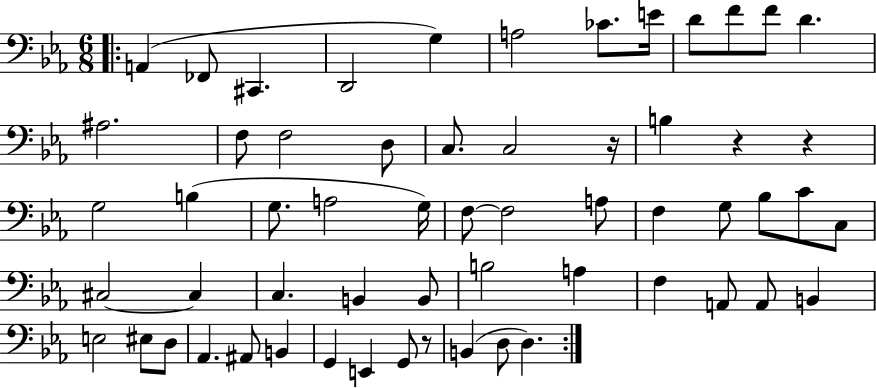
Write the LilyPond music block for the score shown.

{
  \clef bass
  \numericTimeSignature
  \time 6/8
  \key ees \major
  \repeat volta 2 { \bar ".|:" a,4( fes,8 cis,4. | d,2 g4) | a2 ces'8. e'16 | d'8 f'8 f'8 d'4. | \break ais2. | f8 f2 d8 | c8. c2 r16 | b4 r4 r4 | \break g2 b4( | g8. a2 g16) | f8~ f2 a8 | f4 g8 bes8 c'8 c8 | \break cis2~ cis4 | c4. b,4 b,8 | b2 a4 | f4 a,8 a,8 b,4 | \break e2 eis8 d8 | aes,4. ais,8 b,4 | g,4 e,4 g,8 r8 | b,4( d8 d4.) | \break }
}